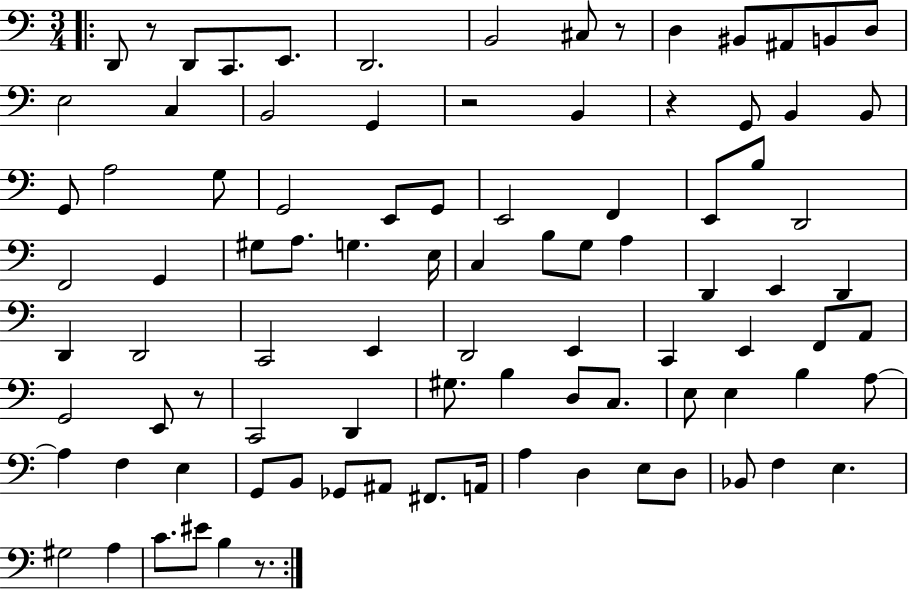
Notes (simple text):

D2/e R/e D2/e C2/e. E2/e. D2/h. B2/h C#3/e R/e D3/q B#2/e A#2/e B2/e D3/e E3/h C3/q B2/h G2/q R/h B2/q R/q G2/e B2/q B2/e G2/e A3/h G3/e G2/h E2/e G2/e E2/h F2/q E2/e B3/e D2/h F2/h G2/q G#3/e A3/e. G3/q. E3/s C3/q B3/e G3/e A3/q D2/q E2/q D2/q D2/q D2/h C2/h E2/q D2/h E2/q C2/q E2/q F2/e A2/e G2/h E2/e R/e C2/h D2/q G#3/e. B3/q D3/e C3/e. E3/e E3/q B3/q A3/e A3/q F3/q E3/q G2/e B2/e Gb2/e A#2/e F#2/e. A2/s A3/q D3/q E3/e D3/e Bb2/e F3/q E3/q. G#3/h A3/q C4/e. E#4/e B3/q R/e.